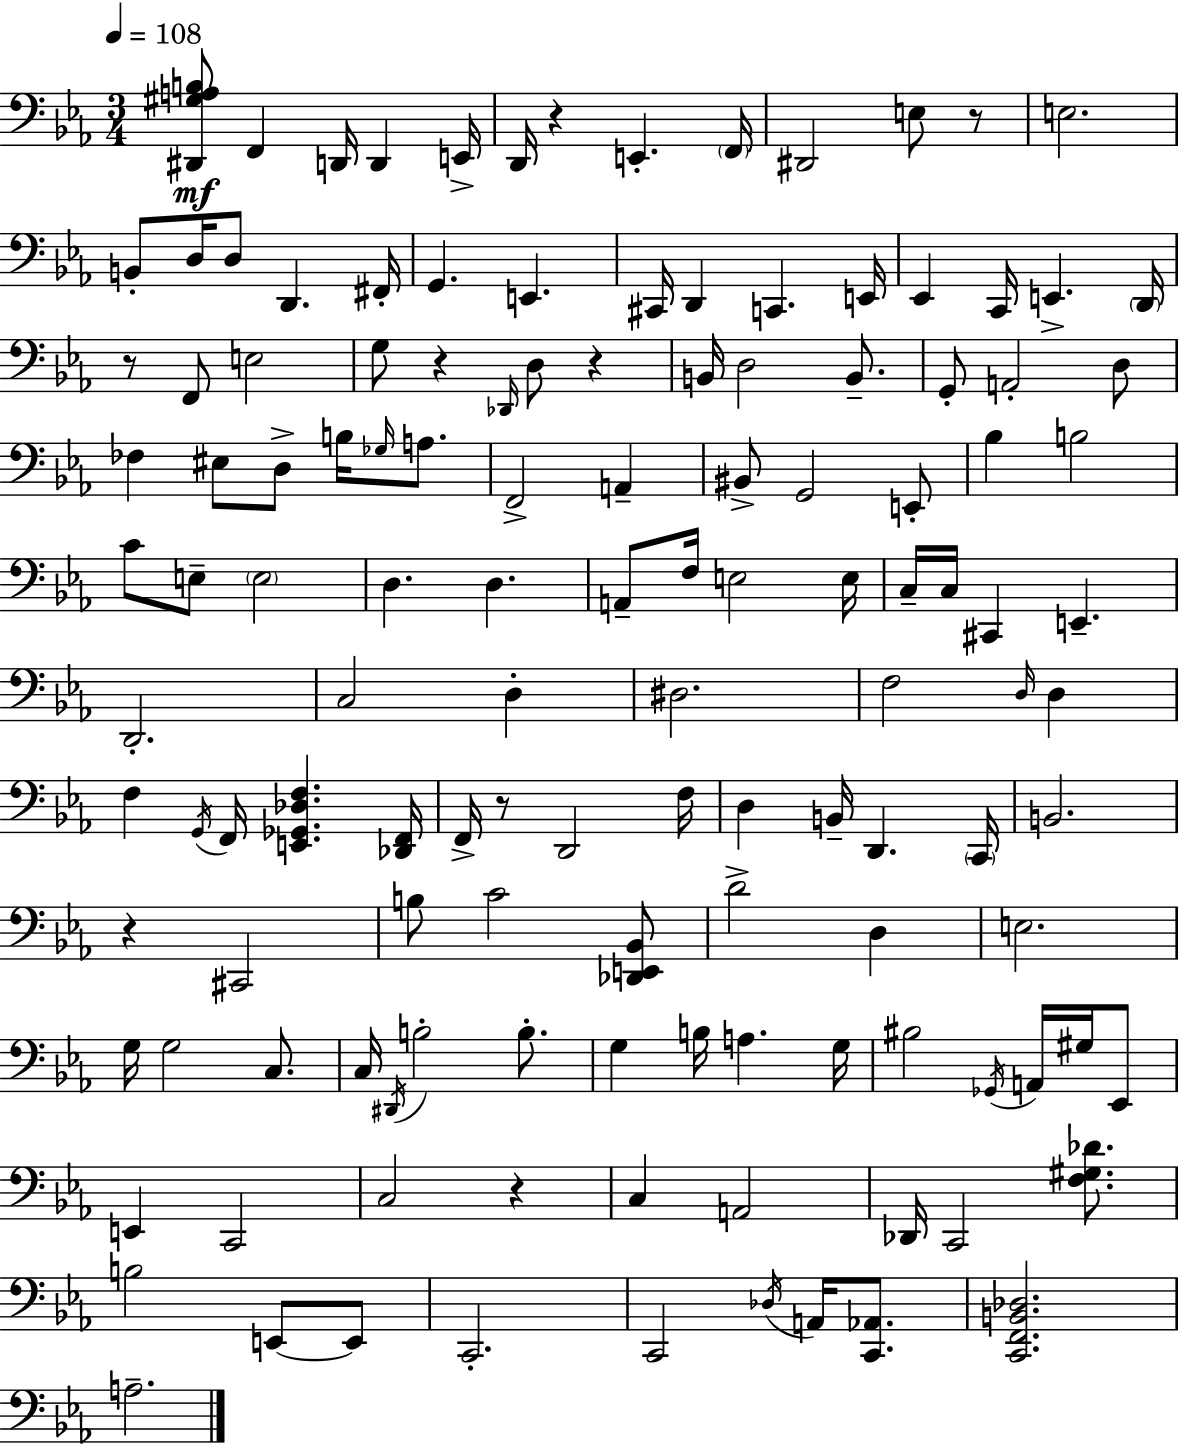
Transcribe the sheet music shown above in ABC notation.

X:1
T:
M:3/4
L:1/8
Q:1/4=108
K:Cm clef=bass
!mf![^D,,^G,=A,=B,] F,,2 =D,,/2 =D,,2 !accent!=E,,/2 | D,,/2 z2 .=E,,3 F,,/2 | ^D,,4 =E, z | =E,6 |
.=B,, D,/2 D, D,,3 .^F,,/2 | G,,3 =E,,3 | ^C,,/2 D,,2 =C,,3 =E,,/2 | E,,2 C,,/2 !accent!=E,,3 D,,/2 |
z F,, =E,4 | G, z2 {_D,,/2} =D, z2 | =B,,/2 D,4 !tenuto!=B,,3/2 | .G,, .=A,,4 D, |
_F,2 ^E, !accent!D, =B,/2 {_G,/2} =A,3/2 | !accent!F,,4 !tenuto!=A,,2 | !accent!^B,, G,,4 .=E,, | B,2 =B,4 |
C !tenuto!=E, =E,4 | D,3 D,3 | !tenuto!=A,, F,/2 =E,4 =E,/2 | !tenuto!C,/2 C,/2 ^C,,2 !tenuto!=E,,3 |
.D,,6 | C,4 .D,2 | ^D,6 | F,4 {D,/2} D,2 |
F,2 {/G,,/2} F,,/2 [=E,,_G,,_D,F,]3 [_D,,F,,]/2 | !accent!F,,/2 z D,,4 F,/2 | D,2 !tenuto!=B,,/2 D,,3 C,,/2 | =B,,6 |
z2 ^C,,4 | =B, C4 [_D,,=E,,_B,,] | !accent!D4 D,2 | =E,6 |
G,/2 G,4 C,3/2 | C,/2 {/^D,,/2} .=B,4 .=B,3/2 | G,2 =B,/2 =A,3 G,/2 | ^B,4 {/_G,,/2} =A,,/2 ^G,/2 E,, |
=E,,2 C,,4 | C,4 z2 | C,2 =A,,4 | _D,,/2 C,,4 [F,^G,_D]3/2 |
=B,4 =E,,- =E,, | .C,,6 | C,,4 {/_D,/2} =A,,/2 [C,,_A,,]3/2 | [C,,F,,=B,,_D,]6 |
!tenuto!=A,6 |]